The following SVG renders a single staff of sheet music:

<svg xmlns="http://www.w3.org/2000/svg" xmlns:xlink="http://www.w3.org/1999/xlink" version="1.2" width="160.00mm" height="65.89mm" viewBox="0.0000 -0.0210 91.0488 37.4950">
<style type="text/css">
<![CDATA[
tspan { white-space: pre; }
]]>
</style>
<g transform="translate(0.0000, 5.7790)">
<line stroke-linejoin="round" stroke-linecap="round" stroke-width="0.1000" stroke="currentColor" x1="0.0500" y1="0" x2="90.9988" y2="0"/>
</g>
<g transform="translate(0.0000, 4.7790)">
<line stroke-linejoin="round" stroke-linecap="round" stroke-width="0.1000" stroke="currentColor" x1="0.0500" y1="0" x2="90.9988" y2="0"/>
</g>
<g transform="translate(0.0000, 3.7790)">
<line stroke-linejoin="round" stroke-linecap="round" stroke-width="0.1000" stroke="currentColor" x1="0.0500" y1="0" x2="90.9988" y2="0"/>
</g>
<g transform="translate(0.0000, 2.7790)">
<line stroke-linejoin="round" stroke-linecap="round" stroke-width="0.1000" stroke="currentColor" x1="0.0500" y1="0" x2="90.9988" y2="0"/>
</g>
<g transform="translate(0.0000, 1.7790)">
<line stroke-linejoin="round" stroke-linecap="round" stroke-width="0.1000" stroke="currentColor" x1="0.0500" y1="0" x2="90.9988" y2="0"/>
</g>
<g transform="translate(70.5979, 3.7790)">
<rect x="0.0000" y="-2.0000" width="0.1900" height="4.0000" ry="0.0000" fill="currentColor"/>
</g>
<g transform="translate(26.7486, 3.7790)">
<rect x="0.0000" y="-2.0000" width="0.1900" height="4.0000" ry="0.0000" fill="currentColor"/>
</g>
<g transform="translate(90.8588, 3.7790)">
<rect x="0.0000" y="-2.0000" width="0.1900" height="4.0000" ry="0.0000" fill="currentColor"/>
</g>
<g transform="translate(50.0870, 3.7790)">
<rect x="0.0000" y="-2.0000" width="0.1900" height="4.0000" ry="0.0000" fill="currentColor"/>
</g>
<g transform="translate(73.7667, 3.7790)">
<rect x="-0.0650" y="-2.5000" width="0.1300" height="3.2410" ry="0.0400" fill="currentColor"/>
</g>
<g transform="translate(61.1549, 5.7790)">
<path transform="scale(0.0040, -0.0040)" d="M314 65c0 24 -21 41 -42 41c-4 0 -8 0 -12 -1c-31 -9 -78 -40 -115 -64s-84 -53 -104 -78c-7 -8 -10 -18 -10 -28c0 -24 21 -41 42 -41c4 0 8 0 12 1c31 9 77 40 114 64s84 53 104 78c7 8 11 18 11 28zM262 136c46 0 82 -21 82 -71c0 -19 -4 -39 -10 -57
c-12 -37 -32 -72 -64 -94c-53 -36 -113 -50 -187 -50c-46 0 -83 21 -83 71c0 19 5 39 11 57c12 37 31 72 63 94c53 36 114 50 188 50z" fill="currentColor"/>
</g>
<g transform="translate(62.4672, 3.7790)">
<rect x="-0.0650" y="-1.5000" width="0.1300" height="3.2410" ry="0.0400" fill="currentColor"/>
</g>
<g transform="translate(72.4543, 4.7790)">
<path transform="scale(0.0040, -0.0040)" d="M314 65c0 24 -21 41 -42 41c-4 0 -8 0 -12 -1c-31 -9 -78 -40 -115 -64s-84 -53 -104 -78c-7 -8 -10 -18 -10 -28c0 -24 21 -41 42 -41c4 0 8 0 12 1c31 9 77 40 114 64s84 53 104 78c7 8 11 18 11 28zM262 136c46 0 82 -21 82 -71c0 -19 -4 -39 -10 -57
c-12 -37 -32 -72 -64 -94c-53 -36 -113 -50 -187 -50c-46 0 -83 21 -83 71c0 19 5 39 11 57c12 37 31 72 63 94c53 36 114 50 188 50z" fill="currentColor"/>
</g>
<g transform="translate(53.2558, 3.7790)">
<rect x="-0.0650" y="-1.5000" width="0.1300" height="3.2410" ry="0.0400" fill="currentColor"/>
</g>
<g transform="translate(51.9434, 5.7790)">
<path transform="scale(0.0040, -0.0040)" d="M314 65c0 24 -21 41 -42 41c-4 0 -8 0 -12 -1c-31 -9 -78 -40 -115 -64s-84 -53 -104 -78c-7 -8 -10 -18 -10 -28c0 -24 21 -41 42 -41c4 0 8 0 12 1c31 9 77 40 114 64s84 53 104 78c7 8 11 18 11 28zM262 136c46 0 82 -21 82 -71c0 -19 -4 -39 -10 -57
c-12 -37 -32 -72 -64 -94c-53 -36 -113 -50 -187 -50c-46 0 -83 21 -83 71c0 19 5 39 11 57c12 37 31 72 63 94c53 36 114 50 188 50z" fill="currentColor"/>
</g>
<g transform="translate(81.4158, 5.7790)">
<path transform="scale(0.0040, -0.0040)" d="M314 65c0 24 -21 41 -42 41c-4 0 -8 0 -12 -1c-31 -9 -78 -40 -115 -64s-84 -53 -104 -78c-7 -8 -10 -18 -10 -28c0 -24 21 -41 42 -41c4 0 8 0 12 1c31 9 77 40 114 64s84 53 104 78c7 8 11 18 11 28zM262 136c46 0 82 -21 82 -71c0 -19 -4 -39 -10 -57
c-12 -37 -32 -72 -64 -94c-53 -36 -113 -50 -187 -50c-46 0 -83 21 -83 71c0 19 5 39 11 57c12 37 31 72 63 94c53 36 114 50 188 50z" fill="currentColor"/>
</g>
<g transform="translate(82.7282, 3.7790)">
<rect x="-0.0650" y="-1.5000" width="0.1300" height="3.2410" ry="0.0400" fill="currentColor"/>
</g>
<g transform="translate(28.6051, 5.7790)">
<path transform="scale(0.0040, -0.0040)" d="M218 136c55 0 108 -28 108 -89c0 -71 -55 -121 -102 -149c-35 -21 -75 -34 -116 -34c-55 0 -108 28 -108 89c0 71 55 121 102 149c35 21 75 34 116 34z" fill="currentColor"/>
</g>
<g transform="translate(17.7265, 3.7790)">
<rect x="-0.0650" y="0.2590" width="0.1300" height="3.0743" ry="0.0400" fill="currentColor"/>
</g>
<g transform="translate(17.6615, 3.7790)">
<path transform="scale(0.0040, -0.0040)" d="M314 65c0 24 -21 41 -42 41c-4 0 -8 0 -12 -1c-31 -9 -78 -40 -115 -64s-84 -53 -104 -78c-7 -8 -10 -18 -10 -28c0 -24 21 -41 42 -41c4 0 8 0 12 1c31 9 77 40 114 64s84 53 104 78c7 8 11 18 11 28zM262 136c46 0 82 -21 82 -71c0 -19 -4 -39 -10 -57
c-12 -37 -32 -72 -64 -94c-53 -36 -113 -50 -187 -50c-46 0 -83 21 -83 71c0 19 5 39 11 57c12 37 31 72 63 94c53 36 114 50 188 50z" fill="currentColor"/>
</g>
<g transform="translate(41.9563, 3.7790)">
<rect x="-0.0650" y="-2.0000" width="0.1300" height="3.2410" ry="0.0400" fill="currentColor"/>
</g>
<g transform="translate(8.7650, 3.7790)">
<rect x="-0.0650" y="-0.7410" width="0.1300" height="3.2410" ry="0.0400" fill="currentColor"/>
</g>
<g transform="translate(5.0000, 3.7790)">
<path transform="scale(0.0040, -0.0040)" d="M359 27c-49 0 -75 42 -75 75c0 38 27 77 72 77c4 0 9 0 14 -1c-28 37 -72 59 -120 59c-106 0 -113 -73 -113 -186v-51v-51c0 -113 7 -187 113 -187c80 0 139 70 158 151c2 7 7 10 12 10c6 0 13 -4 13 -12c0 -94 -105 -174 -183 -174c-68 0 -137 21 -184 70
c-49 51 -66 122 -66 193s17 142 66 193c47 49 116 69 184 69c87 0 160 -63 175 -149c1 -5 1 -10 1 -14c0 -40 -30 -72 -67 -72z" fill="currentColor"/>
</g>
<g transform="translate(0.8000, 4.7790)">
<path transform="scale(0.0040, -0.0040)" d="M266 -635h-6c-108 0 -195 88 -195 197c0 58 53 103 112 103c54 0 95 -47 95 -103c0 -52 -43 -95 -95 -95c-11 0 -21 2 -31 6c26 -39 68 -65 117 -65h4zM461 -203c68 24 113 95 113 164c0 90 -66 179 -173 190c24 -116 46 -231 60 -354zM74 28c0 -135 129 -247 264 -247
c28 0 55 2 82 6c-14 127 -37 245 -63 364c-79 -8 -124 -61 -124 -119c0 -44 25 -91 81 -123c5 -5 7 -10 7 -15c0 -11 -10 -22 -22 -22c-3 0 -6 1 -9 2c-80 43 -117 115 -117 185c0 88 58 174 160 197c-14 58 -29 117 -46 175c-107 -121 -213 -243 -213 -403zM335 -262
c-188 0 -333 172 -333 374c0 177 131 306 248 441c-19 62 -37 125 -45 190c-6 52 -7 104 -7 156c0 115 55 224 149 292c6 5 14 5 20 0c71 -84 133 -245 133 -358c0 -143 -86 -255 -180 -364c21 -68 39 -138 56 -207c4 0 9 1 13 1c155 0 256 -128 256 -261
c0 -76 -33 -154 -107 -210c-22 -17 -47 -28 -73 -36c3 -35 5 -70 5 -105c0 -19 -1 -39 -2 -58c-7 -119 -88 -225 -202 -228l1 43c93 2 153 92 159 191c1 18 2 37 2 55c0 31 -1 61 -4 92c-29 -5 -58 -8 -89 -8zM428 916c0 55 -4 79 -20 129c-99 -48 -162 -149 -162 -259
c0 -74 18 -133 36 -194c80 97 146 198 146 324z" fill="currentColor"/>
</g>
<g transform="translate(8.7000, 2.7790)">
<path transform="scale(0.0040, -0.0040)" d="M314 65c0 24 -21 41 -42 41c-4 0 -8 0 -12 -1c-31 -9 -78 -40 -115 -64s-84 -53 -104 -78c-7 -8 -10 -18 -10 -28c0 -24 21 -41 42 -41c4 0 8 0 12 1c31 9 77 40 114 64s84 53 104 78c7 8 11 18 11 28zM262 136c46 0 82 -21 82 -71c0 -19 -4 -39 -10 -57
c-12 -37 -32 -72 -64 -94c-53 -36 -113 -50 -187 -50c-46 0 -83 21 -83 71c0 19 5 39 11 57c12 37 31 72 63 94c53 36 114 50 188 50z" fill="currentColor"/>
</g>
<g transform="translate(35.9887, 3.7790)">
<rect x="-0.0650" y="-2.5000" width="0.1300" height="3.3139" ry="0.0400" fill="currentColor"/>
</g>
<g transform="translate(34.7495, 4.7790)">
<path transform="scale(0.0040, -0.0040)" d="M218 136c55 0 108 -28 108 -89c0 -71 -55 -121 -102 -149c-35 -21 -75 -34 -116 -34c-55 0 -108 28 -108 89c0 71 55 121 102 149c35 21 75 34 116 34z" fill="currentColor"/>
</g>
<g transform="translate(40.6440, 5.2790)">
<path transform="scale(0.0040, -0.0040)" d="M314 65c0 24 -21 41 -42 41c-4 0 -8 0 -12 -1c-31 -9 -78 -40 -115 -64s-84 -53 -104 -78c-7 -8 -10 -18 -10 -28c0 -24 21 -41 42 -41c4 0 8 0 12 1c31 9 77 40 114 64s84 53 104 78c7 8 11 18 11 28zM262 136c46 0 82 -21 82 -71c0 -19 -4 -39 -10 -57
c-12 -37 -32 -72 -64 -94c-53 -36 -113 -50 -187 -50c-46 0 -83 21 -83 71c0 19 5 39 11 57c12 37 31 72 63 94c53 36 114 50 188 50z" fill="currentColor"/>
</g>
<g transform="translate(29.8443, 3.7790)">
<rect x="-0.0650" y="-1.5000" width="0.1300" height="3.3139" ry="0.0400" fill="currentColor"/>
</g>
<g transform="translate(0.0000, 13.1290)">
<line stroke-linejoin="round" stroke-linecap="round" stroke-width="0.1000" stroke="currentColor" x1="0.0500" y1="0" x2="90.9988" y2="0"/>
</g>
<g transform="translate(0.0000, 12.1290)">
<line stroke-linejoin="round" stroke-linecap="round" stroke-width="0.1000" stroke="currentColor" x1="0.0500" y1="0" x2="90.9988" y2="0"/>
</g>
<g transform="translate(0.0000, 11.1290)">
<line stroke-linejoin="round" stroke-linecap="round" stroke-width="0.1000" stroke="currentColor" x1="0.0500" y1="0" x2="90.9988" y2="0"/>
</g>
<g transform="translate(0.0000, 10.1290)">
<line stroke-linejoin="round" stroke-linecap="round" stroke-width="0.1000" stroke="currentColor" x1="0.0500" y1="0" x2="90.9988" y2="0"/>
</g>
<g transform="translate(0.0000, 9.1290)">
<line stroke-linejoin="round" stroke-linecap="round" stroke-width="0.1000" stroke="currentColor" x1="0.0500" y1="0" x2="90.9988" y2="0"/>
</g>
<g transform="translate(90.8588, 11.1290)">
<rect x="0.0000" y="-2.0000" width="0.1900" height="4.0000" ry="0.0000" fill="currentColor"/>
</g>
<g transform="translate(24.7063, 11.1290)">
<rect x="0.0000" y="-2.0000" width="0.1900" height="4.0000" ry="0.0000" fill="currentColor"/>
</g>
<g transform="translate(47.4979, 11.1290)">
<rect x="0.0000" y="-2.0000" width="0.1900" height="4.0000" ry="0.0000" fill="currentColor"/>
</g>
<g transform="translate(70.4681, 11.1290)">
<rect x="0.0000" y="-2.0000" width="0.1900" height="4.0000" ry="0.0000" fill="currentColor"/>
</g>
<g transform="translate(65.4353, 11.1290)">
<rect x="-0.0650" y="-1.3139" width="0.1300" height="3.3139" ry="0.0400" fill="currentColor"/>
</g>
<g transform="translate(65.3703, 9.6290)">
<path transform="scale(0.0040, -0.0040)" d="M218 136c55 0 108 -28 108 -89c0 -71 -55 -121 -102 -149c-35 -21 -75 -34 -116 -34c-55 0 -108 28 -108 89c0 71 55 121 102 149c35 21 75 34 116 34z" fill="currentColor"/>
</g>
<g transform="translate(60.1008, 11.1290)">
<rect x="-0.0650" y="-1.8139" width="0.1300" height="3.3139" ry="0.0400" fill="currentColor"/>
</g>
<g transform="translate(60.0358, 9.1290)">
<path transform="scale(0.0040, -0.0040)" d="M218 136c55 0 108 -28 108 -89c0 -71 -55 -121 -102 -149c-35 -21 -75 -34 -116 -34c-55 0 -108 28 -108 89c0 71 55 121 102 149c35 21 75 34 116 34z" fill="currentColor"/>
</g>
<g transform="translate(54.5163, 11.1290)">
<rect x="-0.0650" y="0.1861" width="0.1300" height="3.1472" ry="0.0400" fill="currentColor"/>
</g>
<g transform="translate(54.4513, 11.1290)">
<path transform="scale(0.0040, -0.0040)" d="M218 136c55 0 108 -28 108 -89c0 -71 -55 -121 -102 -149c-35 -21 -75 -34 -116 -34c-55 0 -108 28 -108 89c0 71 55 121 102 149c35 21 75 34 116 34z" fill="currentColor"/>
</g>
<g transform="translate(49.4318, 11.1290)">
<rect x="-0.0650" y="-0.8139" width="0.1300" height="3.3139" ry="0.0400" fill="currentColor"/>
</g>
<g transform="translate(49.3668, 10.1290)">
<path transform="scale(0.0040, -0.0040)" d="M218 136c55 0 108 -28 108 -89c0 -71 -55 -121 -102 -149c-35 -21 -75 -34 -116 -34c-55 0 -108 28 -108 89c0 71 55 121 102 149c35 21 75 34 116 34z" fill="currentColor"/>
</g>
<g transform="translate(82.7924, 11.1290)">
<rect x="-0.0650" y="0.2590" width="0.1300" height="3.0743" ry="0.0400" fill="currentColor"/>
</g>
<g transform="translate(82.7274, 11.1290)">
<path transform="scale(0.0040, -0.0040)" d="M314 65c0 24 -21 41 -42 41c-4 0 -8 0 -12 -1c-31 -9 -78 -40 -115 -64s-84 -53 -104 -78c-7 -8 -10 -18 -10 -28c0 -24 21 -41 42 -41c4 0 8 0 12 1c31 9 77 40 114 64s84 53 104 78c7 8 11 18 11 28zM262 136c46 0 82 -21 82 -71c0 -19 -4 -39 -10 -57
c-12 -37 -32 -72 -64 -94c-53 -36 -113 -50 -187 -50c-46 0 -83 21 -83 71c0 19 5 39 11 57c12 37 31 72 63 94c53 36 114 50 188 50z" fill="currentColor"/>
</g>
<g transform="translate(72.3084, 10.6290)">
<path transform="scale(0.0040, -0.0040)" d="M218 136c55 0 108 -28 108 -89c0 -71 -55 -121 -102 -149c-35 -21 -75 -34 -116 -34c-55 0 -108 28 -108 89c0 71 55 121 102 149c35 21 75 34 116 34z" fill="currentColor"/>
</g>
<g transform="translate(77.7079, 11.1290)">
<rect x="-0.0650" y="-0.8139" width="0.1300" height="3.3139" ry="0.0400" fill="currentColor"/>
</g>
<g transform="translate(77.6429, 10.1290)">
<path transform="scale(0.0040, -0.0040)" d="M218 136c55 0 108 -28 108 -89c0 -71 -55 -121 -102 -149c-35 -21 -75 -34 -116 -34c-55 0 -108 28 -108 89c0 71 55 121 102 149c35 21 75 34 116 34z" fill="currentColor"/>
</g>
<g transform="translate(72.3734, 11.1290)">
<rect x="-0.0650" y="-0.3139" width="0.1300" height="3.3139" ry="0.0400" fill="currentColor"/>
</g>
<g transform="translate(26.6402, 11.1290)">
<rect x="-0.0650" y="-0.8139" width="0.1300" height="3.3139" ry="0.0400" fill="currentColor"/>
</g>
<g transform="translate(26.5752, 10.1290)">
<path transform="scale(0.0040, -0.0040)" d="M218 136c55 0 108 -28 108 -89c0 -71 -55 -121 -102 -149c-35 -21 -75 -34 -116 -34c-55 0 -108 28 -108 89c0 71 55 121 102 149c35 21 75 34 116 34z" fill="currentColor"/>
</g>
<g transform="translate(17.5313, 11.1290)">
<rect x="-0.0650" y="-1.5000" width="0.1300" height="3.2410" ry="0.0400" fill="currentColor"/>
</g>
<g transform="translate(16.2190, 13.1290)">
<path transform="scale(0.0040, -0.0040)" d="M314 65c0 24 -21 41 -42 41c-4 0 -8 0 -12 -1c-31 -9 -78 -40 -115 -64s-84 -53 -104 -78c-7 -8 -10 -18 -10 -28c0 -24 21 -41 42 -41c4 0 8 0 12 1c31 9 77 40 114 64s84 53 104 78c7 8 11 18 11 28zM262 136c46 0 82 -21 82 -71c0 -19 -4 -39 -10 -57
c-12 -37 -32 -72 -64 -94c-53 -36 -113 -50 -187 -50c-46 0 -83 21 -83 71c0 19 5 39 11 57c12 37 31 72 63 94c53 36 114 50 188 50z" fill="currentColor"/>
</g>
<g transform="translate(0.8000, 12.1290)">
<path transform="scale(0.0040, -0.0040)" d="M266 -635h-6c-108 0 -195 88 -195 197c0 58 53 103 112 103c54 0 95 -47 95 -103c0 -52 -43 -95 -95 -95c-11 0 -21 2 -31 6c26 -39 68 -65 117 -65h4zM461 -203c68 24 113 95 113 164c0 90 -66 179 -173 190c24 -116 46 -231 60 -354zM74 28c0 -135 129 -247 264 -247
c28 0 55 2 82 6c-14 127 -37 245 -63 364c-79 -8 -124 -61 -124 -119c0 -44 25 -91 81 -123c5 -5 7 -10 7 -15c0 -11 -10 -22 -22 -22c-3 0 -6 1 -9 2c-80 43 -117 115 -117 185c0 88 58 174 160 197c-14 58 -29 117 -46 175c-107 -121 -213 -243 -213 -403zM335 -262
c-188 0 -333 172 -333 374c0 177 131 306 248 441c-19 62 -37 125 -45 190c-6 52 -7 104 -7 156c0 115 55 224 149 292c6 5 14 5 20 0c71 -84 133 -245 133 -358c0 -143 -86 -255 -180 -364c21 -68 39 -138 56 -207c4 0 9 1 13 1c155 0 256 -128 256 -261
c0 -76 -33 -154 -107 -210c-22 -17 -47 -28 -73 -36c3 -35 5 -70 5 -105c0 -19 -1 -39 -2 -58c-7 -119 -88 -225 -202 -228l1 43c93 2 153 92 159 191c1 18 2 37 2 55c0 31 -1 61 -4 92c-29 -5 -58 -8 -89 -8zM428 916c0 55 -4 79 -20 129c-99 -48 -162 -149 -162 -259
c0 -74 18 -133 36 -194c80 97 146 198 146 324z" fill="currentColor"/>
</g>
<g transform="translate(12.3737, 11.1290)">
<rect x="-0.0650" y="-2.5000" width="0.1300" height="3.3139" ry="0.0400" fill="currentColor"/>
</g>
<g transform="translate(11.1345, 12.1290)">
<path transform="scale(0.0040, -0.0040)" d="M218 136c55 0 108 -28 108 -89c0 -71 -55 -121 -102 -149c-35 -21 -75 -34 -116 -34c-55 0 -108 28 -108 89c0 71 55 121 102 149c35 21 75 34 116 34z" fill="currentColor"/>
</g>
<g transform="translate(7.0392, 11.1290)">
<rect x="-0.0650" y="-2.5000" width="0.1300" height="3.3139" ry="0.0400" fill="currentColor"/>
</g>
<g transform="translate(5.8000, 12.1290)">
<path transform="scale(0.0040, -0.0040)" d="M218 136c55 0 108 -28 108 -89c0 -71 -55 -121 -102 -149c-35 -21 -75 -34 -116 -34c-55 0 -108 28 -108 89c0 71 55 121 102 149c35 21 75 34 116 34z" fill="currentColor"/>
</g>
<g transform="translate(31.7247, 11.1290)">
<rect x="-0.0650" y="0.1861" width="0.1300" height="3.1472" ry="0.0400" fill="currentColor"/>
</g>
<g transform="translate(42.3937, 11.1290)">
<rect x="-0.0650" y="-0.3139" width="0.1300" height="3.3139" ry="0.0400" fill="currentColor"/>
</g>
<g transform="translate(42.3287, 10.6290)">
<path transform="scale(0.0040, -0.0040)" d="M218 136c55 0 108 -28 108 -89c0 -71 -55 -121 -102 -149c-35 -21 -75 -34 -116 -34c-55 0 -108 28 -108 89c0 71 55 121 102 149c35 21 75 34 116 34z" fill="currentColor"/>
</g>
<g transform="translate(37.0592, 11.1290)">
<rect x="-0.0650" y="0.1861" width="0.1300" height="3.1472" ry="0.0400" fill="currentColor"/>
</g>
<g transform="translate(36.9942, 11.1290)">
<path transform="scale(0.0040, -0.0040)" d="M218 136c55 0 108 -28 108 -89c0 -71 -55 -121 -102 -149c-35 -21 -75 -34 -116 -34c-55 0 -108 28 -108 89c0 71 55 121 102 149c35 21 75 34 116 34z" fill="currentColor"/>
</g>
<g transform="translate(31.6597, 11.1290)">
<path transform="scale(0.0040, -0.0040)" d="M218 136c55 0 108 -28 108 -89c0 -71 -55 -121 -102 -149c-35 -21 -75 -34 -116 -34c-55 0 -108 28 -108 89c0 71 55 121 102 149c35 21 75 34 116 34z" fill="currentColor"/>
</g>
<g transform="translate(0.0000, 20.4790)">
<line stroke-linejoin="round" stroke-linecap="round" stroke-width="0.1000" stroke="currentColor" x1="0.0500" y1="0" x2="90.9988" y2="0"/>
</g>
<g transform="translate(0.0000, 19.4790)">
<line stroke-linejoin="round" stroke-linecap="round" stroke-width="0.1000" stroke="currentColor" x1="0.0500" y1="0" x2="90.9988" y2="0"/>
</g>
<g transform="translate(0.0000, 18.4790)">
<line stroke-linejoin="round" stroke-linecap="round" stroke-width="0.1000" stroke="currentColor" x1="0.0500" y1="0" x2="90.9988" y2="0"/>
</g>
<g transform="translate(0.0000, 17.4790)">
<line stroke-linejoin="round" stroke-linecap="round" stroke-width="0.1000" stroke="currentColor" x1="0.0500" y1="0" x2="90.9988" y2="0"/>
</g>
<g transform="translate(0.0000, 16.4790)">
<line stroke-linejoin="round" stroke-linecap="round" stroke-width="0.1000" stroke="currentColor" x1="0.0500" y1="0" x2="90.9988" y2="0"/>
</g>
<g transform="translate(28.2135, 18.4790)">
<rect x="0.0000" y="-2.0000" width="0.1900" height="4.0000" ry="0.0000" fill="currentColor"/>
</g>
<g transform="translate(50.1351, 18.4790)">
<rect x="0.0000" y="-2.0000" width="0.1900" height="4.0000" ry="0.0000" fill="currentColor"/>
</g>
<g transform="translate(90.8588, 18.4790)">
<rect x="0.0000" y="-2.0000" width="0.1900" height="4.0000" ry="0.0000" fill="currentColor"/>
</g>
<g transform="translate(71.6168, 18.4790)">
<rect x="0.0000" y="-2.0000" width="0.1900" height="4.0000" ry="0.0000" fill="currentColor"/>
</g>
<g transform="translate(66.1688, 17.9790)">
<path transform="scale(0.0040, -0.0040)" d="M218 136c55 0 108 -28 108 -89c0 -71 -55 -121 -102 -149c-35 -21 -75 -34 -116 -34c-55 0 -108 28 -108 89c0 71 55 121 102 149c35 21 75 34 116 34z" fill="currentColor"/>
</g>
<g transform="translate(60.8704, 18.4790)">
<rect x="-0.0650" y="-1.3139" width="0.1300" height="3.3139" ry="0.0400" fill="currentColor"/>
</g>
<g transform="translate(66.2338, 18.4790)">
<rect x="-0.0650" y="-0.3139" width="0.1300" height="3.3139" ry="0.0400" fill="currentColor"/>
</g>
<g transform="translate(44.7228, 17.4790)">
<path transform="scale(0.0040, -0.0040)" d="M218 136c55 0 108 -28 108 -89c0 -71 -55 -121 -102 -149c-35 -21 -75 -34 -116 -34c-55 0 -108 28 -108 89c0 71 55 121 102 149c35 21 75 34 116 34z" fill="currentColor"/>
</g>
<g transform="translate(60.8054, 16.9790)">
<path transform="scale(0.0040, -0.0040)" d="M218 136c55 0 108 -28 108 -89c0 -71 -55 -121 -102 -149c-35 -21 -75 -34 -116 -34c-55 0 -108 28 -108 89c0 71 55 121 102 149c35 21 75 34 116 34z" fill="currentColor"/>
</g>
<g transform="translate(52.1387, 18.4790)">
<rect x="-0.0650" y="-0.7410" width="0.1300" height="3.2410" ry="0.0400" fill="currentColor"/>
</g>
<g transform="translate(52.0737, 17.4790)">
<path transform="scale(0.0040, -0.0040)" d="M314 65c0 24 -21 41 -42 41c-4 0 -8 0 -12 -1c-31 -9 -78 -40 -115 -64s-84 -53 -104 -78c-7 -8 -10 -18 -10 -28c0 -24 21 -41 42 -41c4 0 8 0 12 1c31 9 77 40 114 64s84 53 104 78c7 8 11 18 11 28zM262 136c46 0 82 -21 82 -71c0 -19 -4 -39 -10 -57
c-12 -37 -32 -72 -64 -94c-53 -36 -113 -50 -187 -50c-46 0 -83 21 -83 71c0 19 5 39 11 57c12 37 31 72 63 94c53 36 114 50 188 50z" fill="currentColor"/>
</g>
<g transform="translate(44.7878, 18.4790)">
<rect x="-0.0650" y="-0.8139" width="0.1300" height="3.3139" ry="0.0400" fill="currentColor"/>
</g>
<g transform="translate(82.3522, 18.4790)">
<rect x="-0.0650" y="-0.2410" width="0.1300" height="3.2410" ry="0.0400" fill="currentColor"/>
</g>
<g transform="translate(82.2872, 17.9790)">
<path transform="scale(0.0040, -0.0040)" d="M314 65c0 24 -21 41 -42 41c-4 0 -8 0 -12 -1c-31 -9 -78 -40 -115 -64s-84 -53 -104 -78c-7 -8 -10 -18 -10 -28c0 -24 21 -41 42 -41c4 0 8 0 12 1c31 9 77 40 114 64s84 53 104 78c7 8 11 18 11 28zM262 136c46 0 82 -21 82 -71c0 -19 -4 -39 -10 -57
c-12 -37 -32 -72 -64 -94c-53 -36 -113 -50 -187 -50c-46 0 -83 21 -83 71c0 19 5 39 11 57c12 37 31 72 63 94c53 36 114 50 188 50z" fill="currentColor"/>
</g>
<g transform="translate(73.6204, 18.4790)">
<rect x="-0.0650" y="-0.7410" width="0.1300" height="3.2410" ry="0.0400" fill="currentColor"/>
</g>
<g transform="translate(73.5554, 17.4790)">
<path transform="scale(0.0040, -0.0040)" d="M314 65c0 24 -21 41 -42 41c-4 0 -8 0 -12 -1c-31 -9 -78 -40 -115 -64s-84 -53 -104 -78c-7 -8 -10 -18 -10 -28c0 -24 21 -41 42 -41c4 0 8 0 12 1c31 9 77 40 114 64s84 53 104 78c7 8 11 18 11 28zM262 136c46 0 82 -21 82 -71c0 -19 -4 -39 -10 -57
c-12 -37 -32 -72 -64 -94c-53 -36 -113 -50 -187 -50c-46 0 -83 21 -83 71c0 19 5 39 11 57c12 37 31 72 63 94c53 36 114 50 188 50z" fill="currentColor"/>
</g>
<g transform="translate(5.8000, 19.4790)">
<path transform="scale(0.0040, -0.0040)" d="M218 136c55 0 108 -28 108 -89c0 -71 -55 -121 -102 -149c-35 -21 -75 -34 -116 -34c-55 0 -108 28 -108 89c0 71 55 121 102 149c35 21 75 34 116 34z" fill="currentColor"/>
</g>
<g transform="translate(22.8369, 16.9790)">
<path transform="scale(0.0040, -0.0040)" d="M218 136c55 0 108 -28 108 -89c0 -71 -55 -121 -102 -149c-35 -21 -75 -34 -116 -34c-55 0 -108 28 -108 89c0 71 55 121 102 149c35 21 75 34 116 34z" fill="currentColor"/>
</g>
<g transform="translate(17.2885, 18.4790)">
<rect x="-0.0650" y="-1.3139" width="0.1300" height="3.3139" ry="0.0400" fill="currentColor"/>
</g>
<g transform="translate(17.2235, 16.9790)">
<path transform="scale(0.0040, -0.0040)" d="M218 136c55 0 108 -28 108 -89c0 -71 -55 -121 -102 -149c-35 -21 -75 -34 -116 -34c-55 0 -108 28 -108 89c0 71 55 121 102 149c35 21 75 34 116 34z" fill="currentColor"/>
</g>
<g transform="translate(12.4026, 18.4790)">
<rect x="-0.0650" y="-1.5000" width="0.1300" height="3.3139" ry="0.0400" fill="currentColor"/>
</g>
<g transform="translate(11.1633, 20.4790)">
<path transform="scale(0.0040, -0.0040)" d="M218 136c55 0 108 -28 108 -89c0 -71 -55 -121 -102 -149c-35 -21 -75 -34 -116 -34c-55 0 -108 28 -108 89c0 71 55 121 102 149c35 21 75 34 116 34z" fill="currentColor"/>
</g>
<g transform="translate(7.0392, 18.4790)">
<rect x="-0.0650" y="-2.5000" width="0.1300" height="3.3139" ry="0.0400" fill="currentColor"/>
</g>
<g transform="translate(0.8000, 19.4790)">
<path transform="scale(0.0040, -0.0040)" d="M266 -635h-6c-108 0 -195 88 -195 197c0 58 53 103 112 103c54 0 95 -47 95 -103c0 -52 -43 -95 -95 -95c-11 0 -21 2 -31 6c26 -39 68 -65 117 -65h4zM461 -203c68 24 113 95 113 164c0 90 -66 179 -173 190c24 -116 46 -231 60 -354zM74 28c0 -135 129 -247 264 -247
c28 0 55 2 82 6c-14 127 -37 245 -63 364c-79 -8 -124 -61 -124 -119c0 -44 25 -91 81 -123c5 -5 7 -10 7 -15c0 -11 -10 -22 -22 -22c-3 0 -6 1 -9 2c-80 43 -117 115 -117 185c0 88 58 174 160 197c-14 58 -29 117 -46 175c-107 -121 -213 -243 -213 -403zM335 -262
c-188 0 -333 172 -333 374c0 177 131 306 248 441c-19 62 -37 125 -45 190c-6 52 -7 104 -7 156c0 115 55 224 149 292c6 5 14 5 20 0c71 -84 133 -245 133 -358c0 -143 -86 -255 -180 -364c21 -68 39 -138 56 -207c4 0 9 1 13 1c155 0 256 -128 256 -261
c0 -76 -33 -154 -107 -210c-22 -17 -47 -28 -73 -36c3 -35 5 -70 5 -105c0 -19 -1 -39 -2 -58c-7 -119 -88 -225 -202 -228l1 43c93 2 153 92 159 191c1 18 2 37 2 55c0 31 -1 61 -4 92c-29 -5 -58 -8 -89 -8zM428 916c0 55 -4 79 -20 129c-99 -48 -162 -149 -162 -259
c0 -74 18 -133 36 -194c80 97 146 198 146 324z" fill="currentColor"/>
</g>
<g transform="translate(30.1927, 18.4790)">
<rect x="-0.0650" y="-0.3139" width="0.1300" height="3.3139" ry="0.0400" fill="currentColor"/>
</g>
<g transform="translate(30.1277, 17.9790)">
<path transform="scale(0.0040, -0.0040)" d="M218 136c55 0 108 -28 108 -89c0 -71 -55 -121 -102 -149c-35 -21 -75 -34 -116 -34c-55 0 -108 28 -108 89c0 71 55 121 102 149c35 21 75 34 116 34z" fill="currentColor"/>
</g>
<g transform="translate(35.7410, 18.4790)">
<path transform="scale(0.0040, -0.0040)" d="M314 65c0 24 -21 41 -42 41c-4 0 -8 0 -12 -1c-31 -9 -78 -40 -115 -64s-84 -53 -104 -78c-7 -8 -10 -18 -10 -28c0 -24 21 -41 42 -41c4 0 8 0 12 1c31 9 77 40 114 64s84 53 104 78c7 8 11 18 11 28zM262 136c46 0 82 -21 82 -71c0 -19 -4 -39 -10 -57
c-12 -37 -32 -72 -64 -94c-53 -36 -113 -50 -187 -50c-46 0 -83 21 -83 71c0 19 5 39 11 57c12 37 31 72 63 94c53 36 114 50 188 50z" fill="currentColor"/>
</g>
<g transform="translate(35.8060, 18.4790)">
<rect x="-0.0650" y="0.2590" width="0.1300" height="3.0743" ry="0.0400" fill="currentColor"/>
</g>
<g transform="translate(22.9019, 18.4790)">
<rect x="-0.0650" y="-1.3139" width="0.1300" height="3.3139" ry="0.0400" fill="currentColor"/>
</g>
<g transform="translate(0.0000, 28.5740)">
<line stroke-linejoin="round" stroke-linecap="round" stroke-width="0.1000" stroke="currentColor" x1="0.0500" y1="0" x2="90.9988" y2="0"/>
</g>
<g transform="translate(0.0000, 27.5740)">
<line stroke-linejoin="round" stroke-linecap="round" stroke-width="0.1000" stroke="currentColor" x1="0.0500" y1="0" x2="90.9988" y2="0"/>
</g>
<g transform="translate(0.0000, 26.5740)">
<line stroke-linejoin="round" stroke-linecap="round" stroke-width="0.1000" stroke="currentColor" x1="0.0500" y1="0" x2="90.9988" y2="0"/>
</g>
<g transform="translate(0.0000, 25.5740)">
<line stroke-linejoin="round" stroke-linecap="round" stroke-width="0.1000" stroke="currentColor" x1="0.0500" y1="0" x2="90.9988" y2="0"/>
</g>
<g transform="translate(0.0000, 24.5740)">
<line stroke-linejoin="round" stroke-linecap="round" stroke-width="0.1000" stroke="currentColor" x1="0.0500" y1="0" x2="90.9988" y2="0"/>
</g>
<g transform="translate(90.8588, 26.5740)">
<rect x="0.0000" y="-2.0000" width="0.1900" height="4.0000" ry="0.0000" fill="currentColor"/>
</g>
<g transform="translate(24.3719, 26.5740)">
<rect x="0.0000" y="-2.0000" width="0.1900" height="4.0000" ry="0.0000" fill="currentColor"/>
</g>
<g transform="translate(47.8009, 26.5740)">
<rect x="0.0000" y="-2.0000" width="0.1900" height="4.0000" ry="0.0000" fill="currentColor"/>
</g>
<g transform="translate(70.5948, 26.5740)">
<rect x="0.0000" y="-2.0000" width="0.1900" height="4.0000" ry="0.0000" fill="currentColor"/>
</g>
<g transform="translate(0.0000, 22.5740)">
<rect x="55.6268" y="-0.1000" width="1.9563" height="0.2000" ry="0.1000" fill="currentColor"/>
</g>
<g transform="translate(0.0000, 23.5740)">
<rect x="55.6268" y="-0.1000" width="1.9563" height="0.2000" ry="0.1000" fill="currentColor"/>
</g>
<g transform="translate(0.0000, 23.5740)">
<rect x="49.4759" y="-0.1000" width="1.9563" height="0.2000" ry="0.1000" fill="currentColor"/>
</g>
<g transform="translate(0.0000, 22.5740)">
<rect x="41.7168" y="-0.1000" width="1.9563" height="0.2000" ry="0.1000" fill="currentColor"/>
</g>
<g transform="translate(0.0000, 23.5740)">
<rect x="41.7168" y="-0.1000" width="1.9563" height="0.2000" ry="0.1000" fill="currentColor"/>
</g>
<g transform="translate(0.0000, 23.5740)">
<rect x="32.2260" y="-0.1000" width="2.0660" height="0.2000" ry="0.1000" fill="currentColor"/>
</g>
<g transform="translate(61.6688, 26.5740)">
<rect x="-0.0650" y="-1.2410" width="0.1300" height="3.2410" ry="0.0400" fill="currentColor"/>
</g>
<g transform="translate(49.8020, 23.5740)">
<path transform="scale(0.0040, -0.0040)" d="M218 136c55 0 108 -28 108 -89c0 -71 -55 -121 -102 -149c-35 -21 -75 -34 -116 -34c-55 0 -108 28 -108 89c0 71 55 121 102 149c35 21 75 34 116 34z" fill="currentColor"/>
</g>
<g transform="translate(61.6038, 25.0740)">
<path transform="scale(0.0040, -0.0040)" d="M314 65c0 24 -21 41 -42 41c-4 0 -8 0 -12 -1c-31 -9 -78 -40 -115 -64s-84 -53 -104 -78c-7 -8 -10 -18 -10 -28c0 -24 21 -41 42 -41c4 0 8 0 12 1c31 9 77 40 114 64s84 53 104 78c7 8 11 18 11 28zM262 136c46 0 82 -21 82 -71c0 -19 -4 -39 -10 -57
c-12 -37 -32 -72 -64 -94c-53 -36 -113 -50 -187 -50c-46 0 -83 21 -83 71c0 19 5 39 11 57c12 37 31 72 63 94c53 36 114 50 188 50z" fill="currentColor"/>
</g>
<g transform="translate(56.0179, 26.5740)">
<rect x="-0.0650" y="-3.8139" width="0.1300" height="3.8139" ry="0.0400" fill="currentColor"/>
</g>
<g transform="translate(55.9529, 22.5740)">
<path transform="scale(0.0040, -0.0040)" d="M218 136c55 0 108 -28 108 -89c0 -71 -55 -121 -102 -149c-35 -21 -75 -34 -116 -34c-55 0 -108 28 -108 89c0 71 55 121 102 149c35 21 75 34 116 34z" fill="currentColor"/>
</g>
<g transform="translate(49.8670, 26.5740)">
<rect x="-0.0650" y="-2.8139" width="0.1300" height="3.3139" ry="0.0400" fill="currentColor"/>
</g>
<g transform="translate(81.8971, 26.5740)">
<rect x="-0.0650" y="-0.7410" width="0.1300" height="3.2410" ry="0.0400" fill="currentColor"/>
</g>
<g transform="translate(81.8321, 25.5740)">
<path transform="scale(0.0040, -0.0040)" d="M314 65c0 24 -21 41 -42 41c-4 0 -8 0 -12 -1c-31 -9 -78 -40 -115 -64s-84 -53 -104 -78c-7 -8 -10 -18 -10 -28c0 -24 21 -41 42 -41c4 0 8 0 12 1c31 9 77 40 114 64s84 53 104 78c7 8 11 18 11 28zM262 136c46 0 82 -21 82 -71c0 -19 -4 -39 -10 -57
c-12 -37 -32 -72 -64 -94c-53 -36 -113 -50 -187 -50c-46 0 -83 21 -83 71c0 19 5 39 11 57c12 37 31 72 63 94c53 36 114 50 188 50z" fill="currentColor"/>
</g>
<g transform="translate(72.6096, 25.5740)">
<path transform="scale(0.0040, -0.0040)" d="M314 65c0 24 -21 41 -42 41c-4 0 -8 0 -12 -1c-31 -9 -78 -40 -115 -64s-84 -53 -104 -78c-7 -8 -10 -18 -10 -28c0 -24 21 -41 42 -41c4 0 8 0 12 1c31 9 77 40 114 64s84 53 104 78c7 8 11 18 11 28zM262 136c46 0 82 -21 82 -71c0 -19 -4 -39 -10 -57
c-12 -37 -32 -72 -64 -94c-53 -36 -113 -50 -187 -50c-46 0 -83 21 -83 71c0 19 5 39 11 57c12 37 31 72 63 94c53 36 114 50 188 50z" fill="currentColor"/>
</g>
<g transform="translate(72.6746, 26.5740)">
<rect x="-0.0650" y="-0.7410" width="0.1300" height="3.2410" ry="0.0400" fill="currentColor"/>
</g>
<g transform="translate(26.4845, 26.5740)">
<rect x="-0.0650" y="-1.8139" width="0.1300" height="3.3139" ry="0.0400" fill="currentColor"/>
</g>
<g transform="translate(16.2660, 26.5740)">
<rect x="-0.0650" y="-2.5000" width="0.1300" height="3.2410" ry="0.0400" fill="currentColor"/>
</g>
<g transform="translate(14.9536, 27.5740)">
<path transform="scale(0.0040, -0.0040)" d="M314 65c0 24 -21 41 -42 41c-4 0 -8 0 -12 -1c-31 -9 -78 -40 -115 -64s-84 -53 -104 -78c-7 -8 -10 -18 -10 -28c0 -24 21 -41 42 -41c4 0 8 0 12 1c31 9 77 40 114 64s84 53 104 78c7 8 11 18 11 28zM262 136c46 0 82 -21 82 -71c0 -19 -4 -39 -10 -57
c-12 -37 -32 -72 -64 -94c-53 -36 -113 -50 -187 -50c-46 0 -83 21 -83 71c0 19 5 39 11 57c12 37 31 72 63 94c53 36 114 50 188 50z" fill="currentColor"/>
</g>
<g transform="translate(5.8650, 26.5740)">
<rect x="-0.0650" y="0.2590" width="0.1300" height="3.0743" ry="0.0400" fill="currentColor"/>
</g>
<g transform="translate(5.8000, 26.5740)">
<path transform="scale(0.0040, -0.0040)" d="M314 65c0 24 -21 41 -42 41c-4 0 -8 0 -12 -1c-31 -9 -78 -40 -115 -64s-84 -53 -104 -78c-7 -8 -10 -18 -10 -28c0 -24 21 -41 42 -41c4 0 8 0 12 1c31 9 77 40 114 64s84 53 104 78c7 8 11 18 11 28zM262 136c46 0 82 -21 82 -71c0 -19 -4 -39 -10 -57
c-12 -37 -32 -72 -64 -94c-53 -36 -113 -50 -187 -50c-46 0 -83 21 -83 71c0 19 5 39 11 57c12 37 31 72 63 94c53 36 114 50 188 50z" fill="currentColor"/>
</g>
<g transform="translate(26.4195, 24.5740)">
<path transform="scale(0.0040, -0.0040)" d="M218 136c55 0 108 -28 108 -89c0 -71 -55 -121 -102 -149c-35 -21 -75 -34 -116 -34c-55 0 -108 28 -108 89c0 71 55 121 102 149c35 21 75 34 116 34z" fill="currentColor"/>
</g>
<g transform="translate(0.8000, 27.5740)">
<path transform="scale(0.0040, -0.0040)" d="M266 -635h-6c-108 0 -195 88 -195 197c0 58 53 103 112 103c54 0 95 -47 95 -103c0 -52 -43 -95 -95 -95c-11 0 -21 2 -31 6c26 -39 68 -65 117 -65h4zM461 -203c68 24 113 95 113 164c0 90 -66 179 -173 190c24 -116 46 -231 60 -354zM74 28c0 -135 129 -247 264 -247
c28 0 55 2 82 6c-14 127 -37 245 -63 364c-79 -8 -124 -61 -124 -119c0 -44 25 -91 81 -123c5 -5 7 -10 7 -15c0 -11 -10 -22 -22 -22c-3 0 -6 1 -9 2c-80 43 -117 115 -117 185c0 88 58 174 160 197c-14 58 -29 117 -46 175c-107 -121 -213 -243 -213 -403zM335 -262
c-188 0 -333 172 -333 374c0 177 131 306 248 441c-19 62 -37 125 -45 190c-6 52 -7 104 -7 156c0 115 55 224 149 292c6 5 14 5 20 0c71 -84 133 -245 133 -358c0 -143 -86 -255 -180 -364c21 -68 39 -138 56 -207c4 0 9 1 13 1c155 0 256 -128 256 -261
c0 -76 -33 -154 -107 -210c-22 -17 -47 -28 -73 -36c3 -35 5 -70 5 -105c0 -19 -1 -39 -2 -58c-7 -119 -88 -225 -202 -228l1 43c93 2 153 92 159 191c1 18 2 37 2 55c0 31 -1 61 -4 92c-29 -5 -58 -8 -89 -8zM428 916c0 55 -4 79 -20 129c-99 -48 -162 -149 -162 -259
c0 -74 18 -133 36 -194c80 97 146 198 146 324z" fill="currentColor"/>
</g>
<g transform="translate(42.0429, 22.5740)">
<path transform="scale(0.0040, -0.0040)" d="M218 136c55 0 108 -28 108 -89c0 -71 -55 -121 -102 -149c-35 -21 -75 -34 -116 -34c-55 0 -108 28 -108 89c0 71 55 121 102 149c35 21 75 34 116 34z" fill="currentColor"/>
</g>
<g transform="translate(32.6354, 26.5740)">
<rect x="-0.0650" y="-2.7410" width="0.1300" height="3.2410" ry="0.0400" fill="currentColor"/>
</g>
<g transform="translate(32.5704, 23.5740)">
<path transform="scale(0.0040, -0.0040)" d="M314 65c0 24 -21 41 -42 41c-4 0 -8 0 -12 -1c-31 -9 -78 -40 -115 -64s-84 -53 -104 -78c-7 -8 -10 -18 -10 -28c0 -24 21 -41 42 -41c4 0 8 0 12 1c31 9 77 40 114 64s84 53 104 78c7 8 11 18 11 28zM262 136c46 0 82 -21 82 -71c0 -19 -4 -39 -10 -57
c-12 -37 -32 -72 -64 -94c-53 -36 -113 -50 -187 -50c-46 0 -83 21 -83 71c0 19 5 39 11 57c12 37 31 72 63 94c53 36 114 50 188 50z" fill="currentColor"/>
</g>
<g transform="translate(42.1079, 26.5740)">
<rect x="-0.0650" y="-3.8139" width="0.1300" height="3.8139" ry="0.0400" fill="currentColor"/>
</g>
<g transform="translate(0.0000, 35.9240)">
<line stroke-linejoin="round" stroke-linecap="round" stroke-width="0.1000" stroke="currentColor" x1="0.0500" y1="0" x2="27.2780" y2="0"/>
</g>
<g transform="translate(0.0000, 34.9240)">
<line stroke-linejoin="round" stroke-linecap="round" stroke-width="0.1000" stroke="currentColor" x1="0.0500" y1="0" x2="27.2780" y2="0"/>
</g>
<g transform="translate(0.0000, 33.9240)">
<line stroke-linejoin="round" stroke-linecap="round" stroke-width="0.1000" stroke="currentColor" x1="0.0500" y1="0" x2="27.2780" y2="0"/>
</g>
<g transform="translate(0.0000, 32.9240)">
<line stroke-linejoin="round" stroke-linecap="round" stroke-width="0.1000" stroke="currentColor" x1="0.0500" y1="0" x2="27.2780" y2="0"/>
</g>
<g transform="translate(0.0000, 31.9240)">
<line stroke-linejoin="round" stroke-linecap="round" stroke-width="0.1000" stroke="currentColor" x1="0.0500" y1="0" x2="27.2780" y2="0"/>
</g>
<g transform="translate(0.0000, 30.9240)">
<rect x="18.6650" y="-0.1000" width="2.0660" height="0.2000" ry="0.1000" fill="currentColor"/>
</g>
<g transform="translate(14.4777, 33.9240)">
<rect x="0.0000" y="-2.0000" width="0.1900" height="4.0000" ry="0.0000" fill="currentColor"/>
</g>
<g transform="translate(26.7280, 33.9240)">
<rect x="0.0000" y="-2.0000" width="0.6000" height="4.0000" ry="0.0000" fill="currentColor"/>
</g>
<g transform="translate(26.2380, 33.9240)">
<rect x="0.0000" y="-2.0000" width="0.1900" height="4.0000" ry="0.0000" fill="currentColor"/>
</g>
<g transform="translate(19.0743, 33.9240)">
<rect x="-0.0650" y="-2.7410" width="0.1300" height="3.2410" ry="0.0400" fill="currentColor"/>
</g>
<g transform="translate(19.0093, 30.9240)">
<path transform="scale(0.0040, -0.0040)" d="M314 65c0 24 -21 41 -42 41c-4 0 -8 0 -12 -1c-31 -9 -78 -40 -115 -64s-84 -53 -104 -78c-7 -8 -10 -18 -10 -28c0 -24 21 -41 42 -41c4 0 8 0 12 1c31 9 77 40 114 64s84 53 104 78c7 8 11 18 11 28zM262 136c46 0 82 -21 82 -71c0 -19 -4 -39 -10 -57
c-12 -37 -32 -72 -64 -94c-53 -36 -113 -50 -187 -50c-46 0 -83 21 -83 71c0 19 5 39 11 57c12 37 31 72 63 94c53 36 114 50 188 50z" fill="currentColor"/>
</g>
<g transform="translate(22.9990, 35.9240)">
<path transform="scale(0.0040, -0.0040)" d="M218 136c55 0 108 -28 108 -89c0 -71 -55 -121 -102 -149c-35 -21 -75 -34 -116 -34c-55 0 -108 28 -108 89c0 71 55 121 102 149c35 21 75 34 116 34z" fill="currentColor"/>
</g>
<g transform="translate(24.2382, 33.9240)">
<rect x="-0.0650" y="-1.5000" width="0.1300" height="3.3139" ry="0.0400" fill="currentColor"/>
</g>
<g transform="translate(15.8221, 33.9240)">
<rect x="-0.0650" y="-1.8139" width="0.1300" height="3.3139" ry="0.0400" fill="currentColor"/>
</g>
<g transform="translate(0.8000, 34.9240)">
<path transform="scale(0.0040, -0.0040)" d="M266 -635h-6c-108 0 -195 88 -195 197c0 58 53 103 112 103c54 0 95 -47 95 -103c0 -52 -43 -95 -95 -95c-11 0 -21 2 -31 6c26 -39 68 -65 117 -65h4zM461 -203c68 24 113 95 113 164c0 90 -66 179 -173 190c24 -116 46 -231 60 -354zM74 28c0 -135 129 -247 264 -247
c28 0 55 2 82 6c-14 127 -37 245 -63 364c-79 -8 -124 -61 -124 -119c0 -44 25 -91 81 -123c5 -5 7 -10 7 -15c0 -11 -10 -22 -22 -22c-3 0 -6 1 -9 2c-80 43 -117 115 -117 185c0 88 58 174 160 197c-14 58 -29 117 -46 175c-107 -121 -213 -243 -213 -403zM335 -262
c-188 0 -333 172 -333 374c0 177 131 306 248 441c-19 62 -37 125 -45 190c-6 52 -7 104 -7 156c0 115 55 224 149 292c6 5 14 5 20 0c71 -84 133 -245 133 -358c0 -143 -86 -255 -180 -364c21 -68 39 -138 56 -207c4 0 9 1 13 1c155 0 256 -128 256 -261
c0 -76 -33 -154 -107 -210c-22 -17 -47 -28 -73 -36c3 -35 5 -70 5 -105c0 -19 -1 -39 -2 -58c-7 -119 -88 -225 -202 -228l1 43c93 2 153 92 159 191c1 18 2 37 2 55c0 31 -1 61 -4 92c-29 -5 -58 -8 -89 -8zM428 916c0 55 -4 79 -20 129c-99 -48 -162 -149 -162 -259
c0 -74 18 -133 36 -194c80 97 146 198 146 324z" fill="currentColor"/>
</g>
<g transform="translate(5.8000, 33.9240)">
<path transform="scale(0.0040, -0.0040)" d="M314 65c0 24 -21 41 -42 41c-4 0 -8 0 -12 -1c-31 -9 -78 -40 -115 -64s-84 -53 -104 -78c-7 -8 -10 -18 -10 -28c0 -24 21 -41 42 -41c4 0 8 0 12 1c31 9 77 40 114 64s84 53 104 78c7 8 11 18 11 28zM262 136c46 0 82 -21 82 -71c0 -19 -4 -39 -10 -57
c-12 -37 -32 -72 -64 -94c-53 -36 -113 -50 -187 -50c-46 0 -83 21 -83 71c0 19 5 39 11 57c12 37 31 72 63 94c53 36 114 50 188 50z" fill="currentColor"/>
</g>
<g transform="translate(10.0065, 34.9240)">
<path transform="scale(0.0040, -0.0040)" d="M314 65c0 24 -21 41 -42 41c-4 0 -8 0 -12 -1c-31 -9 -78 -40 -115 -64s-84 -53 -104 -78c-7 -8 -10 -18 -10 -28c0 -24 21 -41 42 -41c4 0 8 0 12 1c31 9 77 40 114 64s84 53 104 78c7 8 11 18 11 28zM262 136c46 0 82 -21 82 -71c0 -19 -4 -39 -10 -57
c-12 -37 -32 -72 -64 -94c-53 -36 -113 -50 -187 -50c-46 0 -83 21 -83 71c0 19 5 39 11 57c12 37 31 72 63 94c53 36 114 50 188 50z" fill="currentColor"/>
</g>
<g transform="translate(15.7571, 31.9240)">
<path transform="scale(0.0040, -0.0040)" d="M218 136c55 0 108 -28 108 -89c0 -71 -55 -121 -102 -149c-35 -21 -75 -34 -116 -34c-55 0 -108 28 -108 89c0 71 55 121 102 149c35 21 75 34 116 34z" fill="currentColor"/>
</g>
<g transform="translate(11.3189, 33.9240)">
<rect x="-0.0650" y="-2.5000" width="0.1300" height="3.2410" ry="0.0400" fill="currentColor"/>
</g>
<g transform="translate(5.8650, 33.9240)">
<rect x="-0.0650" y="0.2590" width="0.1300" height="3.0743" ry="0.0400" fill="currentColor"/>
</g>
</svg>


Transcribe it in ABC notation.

X:1
T:
M:C
L:1/8
K:C
d4 B4 | E2 G2 F4 | E4 E4 | G4 E4 |
G2 G2 E4 | d2 B2 B2 c2 | d2 B2 f2 e2 | c2 d2 B4 |
G2 E2 e2 e2 | c2 B4 d2 | d4 e2 c2 | d4 c4 |
B4 G4 | f2 a4 c'2 | a2 c'2 e4 | d4 d4 |
B4 G4 | f2 a4 E2 |]